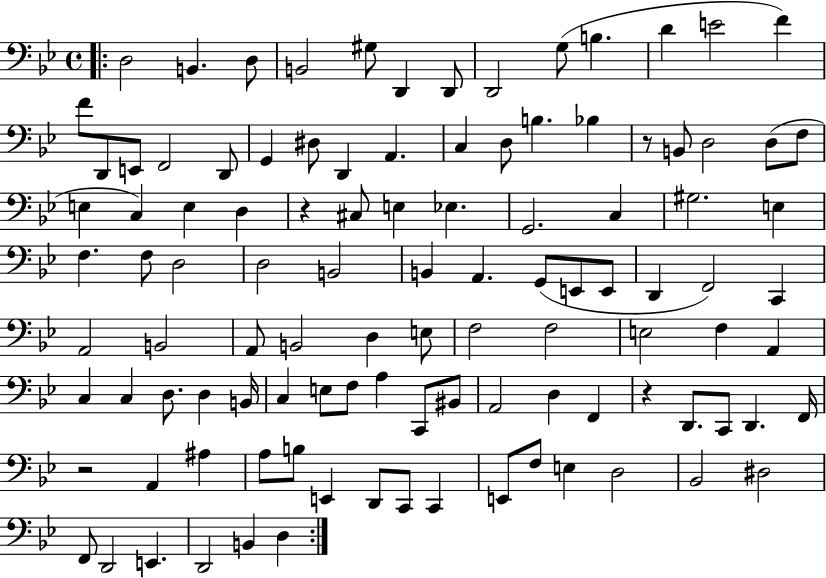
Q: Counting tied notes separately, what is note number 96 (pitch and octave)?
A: Bb2